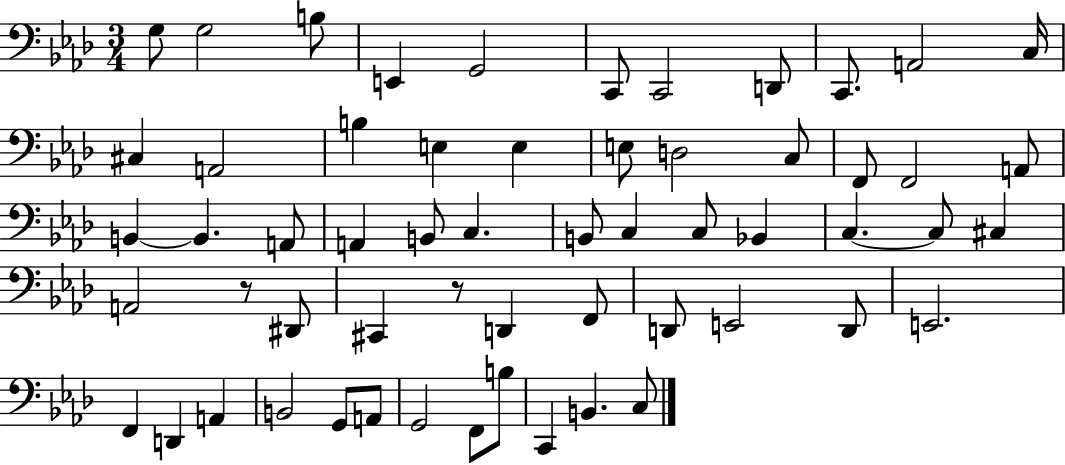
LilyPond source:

{
  \clef bass
  \numericTimeSignature
  \time 3/4
  \key aes \major
  g8 g2 b8 | e,4 g,2 | c,8 c,2 d,8 | c,8. a,2 c16 | \break cis4 a,2 | b4 e4 e4 | e8 d2 c8 | f,8 f,2 a,8 | \break b,4~ b,4. a,8 | a,4 b,8 c4. | b,8 c4 c8 bes,4 | c4.~ c8 cis4 | \break a,2 r8 dis,8 | cis,4 r8 d,4 f,8 | d,8 e,2 d,8 | e,2. | \break f,4 d,4 a,4 | b,2 g,8 a,8 | g,2 f,8 b8 | c,4 b,4. c8 | \break \bar "|."
}